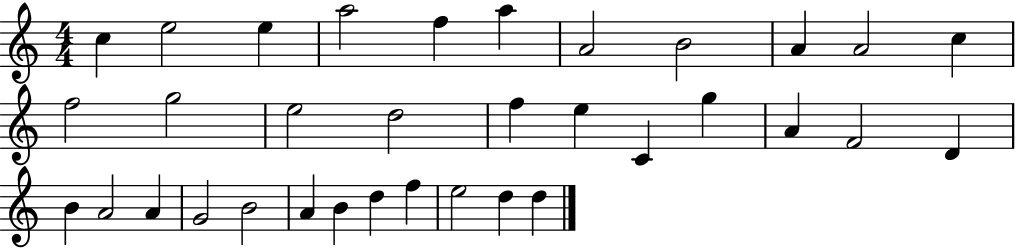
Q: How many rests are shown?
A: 0